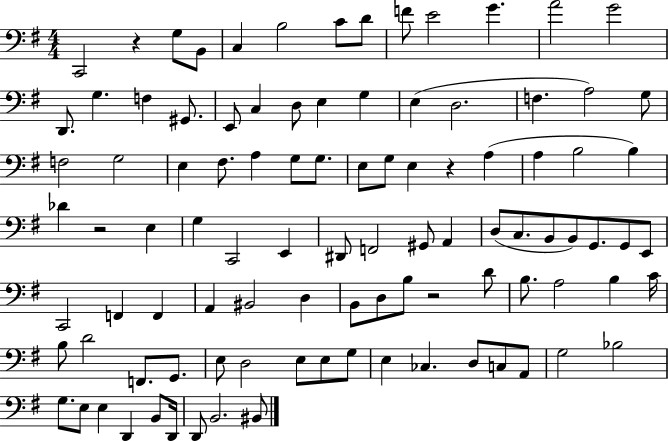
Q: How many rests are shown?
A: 4